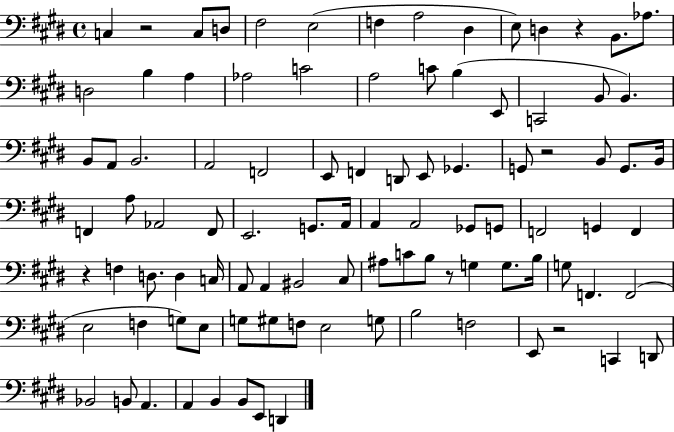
C3/q R/h C3/e D3/e F#3/h E3/h F3/q A3/h D#3/q E3/e D3/q R/q B2/e. Ab3/e. D3/h B3/q A3/q Ab3/h C4/h A3/h C4/e B3/q E2/e C2/h B2/e B2/q. B2/e A2/e B2/h. A2/h F2/h E2/e F2/q D2/e E2/e Gb2/q. G2/e R/h B2/e G2/e. B2/s F2/q A3/e Ab2/h F2/e E2/h. G2/e. A2/s A2/q A2/h Gb2/e G2/e F2/h G2/q F2/q R/q F3/q D3/e. D3/q C3/s A2/e A2/q B#2/h C#3/e A#3/e C4/e B3/e R/e G3/q G3/e. B3/s G3/e F2/q. F2/h E3/h F3/q G3/e E3/e G3/e G#3/e F3/e E3/h G3/e B3/h F3/h E2/e R/h C2/q D2/e Bb2/h B2/e A2/q. A2/q B2/q B2/e E2/e D2/q